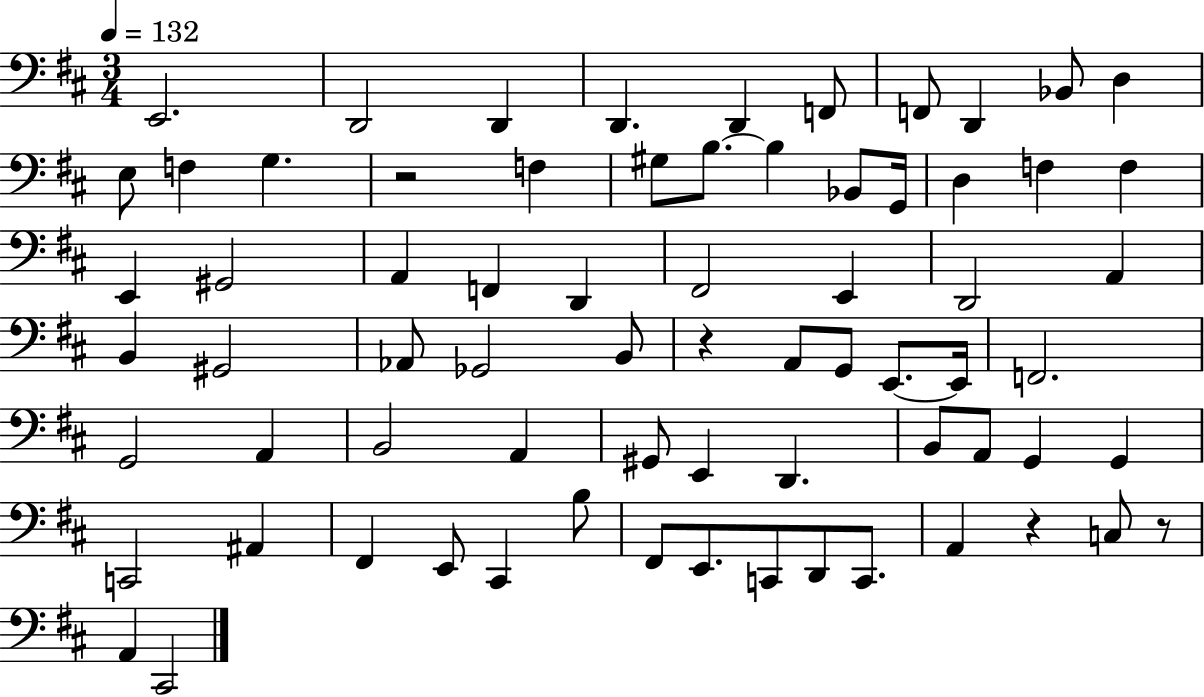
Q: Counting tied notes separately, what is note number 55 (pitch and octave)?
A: F#2